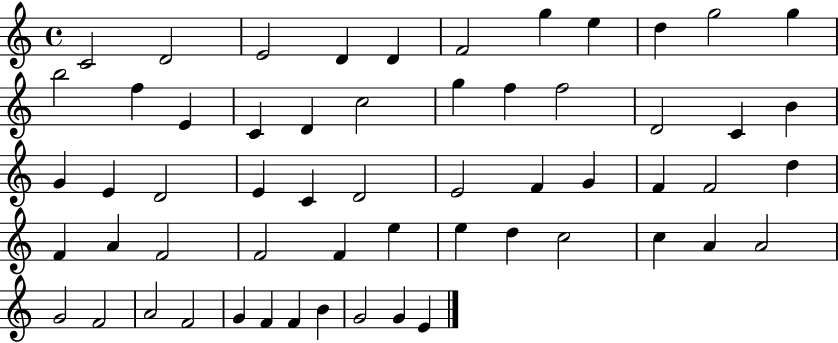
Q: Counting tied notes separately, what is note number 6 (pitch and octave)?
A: F4